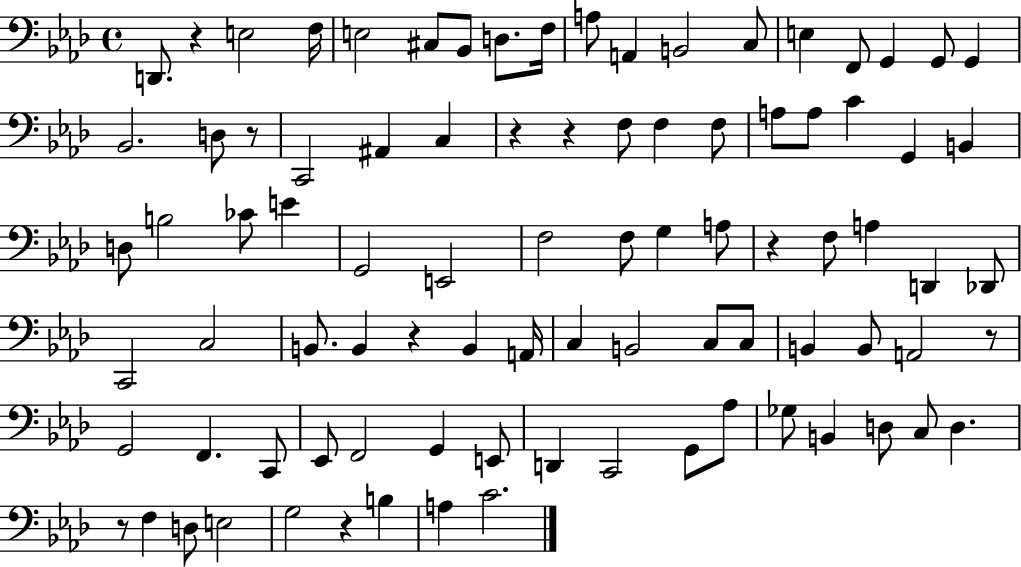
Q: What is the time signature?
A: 4/4